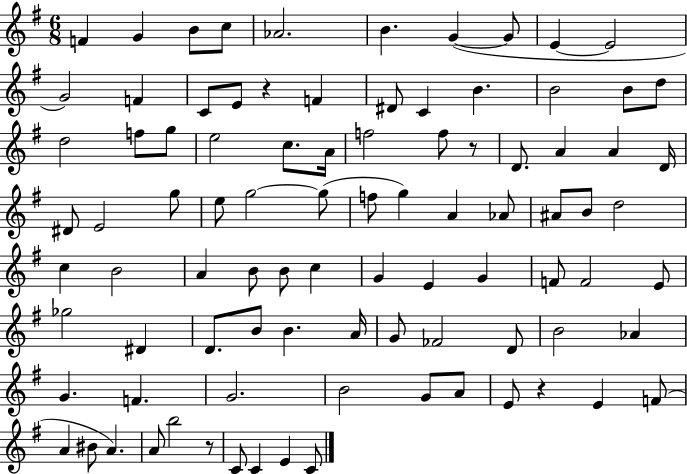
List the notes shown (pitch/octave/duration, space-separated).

F4/q G4/q B4/e C5/e Ab4/h. B4/q. G4/q G4/e E4/q E4/h G4/h F4/q C4/e E4/e R/q F4/q D#4/e C4/q B4/q. B4/h B4/e D5/e D5/h F5/e G5/e E5/h C5/e. A4/s F5/h F5/e R/e D4/e. A4/q A4/q D4/s D#4/e E4/h G5/e E5/e G5/h G5/e F5/e G5/q A4/q Ab4/e A#4/e B4/e D5/h C5/q B4/h A4/q B4/e B4/e C5/q G4/q E4/q G4/q F4/e F4/h E4/e Gb5/h D#4/q D4/e. B4/e B4/q. A4/s G4/e Fb4/h D4/e B4/h Ab4/q G4/q. F4/q. G4/h. B4/h G4/e A4/e E4/e R/q E4/q F4/e A4/q B#4/e A4/q. A4/e B5/h R/e C4/e C4/q E4/q C4/e